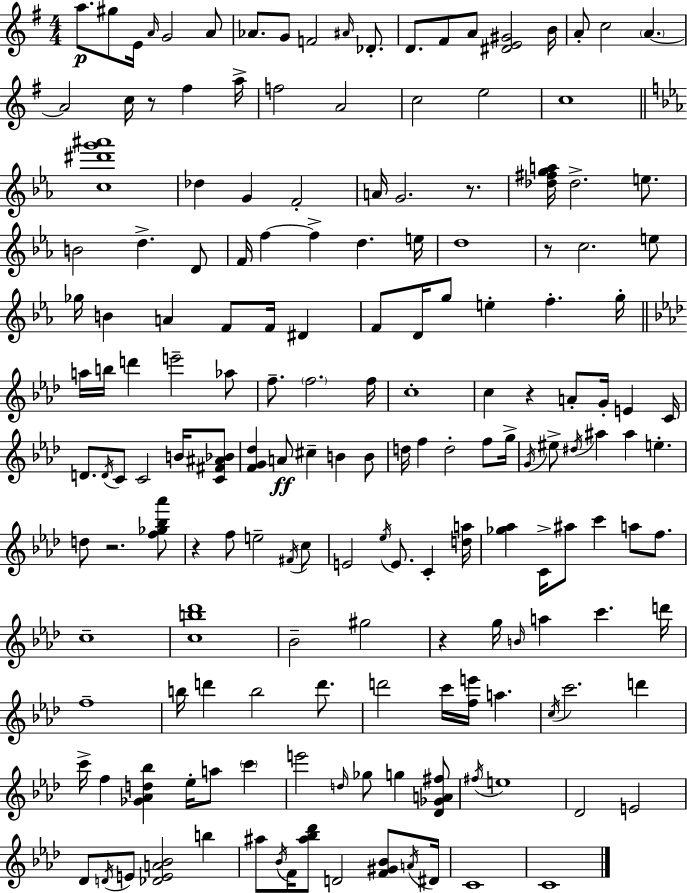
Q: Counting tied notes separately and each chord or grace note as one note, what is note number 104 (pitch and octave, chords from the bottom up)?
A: Eb5